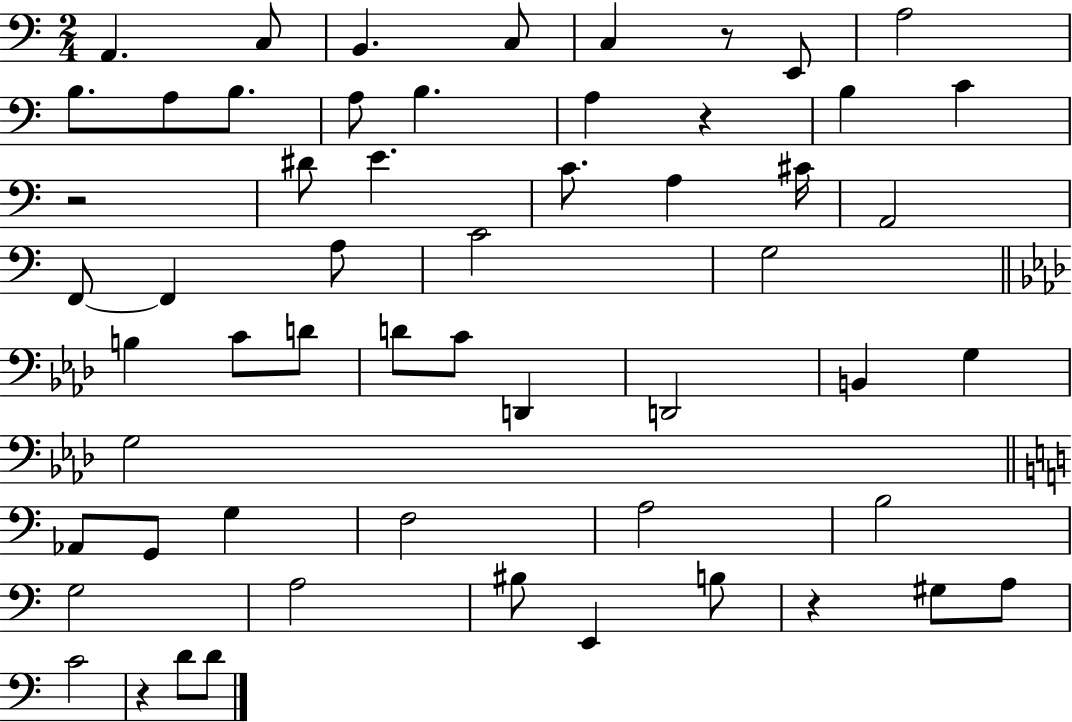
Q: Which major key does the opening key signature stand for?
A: C major